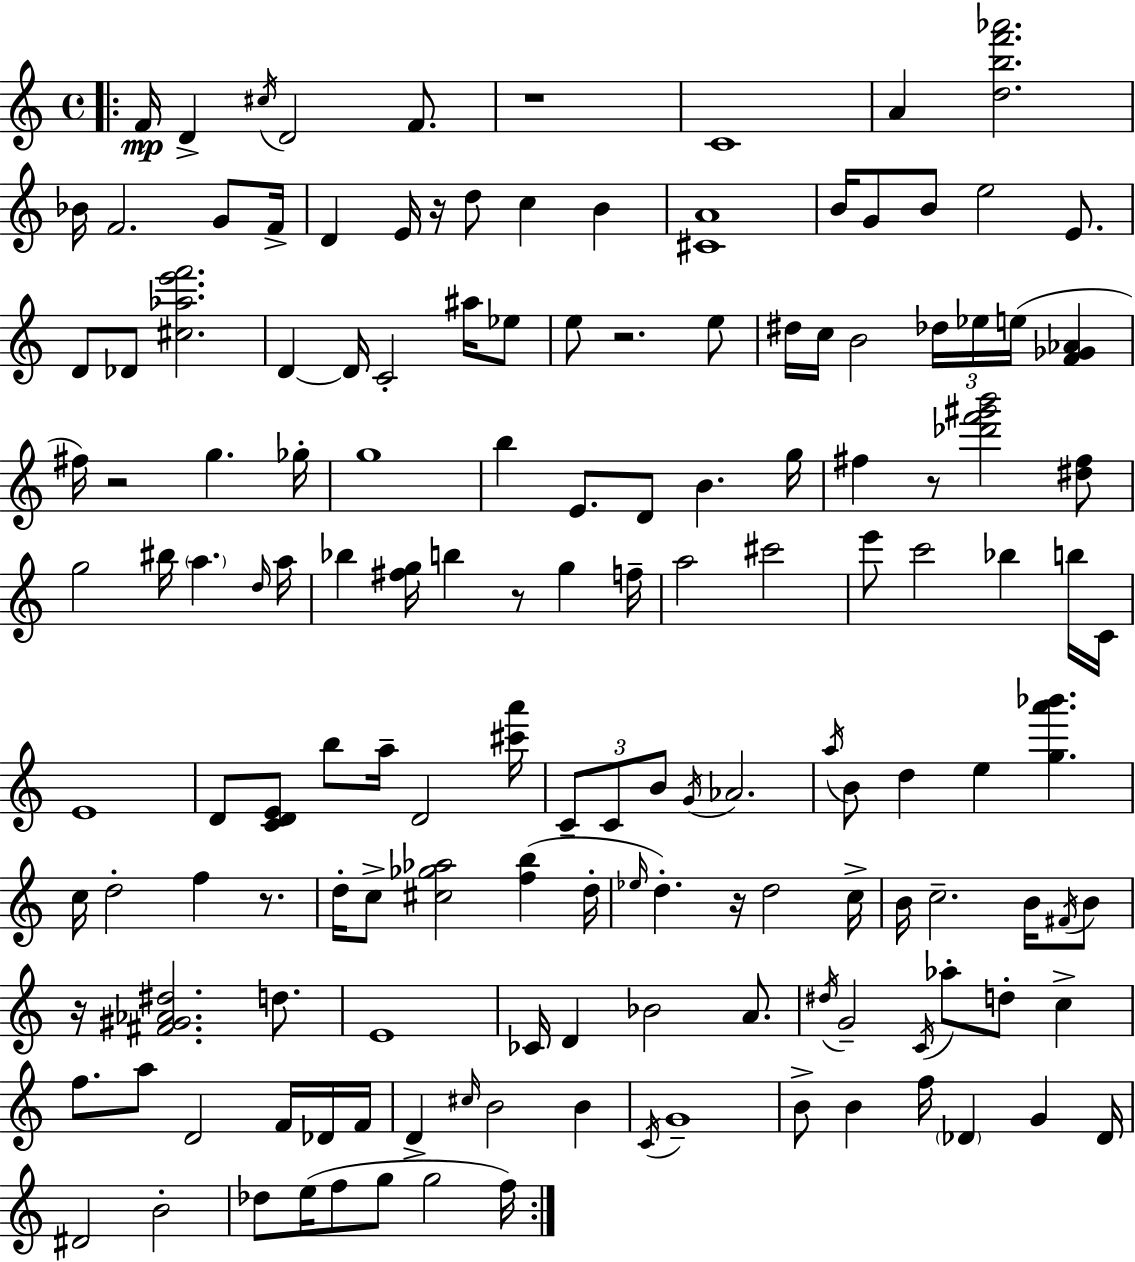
F4/s D4/q {C#5/s} D4/h F4/e. R/w C4/w A4/q [D5,B5,F6,Ab6]/h. Bb4/s F4/h. G4/e F4/s D4/q E4/s R/s D5/e C5/q B4/q [C#4,A4]/w B4/s G4/e B4/e E5/h E4/e. D4/e Db4/e [C#5,Ab5,E6,F6]/h. D4/q D4/s C4/h A#5/s Eb5/e E5/e R/h. E5/e D#5/s C5/s B4/h 3(Db5/s Eb5/s E5/s) [F4,Gb4,Ab4]/q F#5/s R/h G5/q. Gb5/s G5/w B5/q E4/e. D4/e B4/q. G5/s F#5/q R/e [Db6,F6,G#6,B6]/h [D#5,F#5]/e G5/h B#5/s A5/q. {D5/s} A5/s Bb5/q [F#5,G5]/s B5/q R/e G5/q F5/s A5/h C#6/h E6/e C6/h Bb5/q B5/s C4/s E4/w D4/e [C4,D4,E4]/e B5/e A5/s D4/h [C#6,A6]/s 3(C4/e C4/e B4/e) {G4/s} Ab4/h. {A5/s} B4/e D5/q E5/q [G5,A6,Bb6]/q. C5/s D5/h F5/q R/e. D5/s C5/e [C#5,Gb5,Ab5]/h [F5,B5]/q D5/s {Eb5/s} D5/q. R/s D5/h C5/s B4/s C5/h. B4/s {F#4/s} B4/e R/s [F#4,G#4,Ab4,D#5]/h. D5/e. E4/w Cb4/s D4/q Bb4/h A4/e. {D#5/s} G4/h {C4/s} Ab5/e D5/e C5/q F5/e. A5/e D4/h F4/s Db4/s F4/s D4/q {C#5/s} B4/h B4/q {C4/s} G4/w B4/e B4/q F5/s Db4/q G4/q Db4/s D#4/h B4/h Db5/e E5/s F5/e G5/e G5/h F5/s